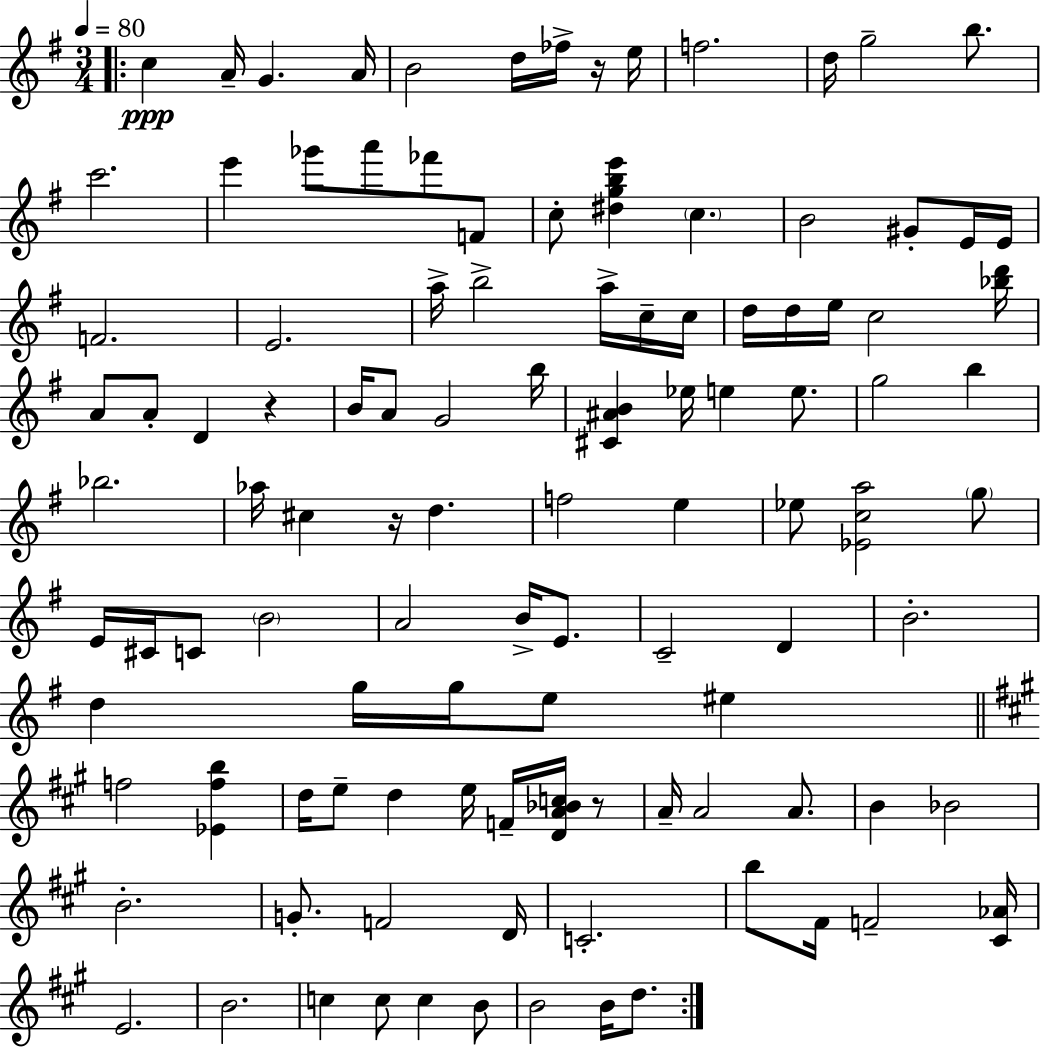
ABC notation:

X:1
T:
M:3/4
L:1/8
Q:1/4=80
K:Em
|: !ppp!c2 !tenuto!A/2 G3 A/2 | B4 d/2 !accent!_f/2 z/2 e/2 | =f6 | d/2 !tenuto!g4 b3/2 |
c'6 | e'2 _g' a' _f' =F | .c [^dgbe']2 c3 | B4 .^G E/2 E/2 |
=F6 | E6 | !accent!a/2 !accent!b4 !accent!a/2 !tenuto!c/2 c/2 | d/2 d/2 e/2 c4 [_bd']/2 |
A .A D2 z2 | B/2 A G4 b/2 | [^C^AB]2 _e/2 =e2 =e3/2 | g4 b2 |
_b6 | _a/2 ^c2 z/2 d3 | =f4 e2 | _e [_Eca]4 g |
E/2 ^C/2 =C B4 | A4 !accent!B/2 E3/2 | !tenuto!C4 D2 | .B6 |
d2 g/2 g/2 e ^e2 ||
K:A
=f4 [_E=fb]2 | d/2 !tenuto!e d2 e/2 !tenuto!=F/2 [DA_B=c]/2 z | !tenuto!A/2 A4 A3/2 | B2 _B4 |
.B6 | .=G3/2 =F4 D/2 | .=C6 | b F/2 !tenuto!=F4 [C_A]/2 |
E6 | B6 | =c2 =c =c2 B | B4 B/2 d3/2 :|